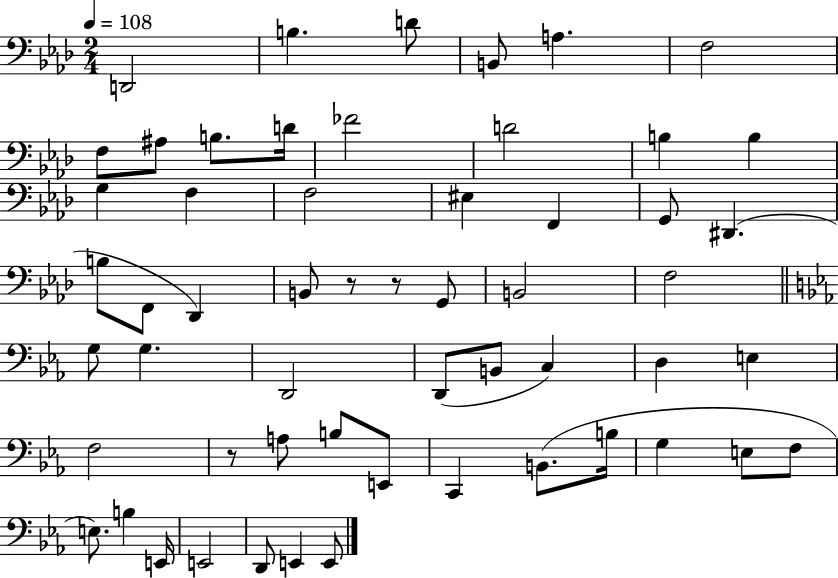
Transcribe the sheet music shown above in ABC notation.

X:1
T:
M:2/4
L:1/8
Q:1/4=108
K:Ab clef=bass
=D,,4 | =B,3 =D | =B,, =A,3 | F,4 |
F, ^A, =B,3/2 =D/2 | _F4 | =D4 | =B,2 =B,2 |
G,2 F,2 | F,4 | ^E,2 F,,2 | G,, (^D,,3 |
=B, F,, D,,2) | =B,, z z G,, | =B,,4 | F,4 ||
K:Cm clef=bass
G, G,3 | D,,4 | (D,, =B,, C,2) | D,2 =E,2 |
F,4 | z =A, =B, =E,, | C,,2 (=B,,3/2 =B,/2 | G,2 =E, F, |
=E,3/2) =B,2 =E,,/2 | =E,,4 | D,, =E,,2 =E,, |]